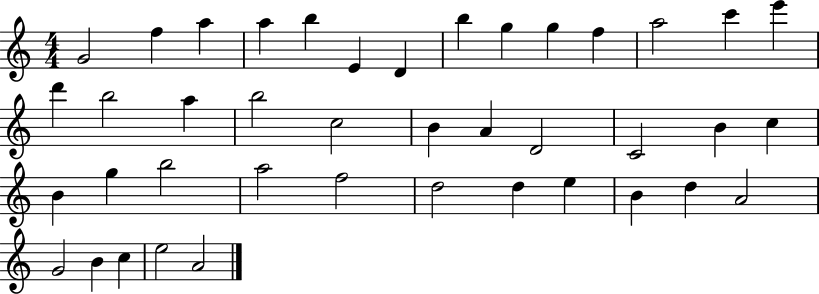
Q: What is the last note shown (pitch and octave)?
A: A4